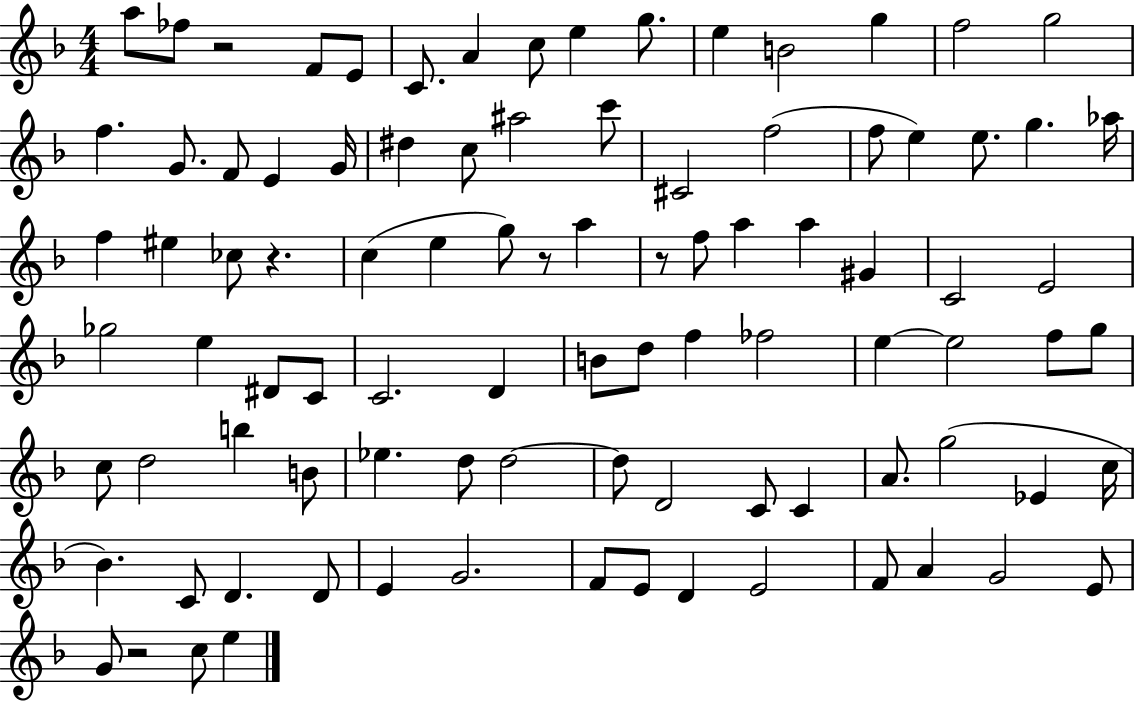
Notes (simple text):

A5/e Fb5/e R/h F4/e E4/e C4/e. A4/q C5/e E5/q G5/e. E5/q B4/h G5/q F5/h G5/h F5/q. G4/e. F4/e E4/q G4/s D#5/q C5/e A#5/h C6/e C#4/h F5/h F5/e E5/q E5/e. G5/q. Ab5/s F5/q E#5/q Cb5/e R/q. C5/q E5/q G5/e R/e A5/q R/e F5/e A5/q A5/q G#4/q C4/h E4/h Gb5/h E5/q D#4/e C4/e C4/h. D4/q B4/e D5/e F5/q Fb5/h E5/q E5/h F5/e G5/e C5/e D5/h B5/q B4/e Eb5/q. D5/e D5/h D5/e D4/h C4/e C4/q A4/e. G5/h Eb4/q C5/s Bb4/q. C4/e D4/q. D4/e E4/q G4/h. F4/e E4/e D4/q E4/h F4/e A4/q G4/h E4/e G4/e R/h C5/e E5/q